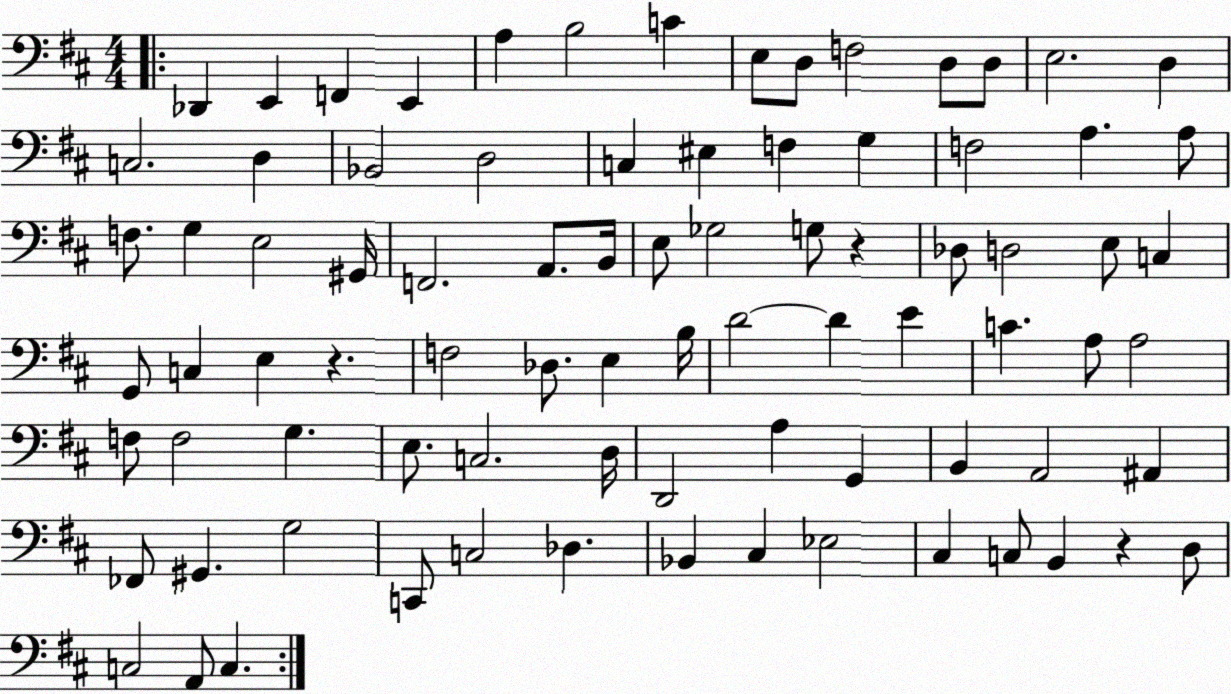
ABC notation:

X:1
T:
M:4/4
L:1/8
K:D clef=bass
|: _D,,2 E,,2 =F,,2 E,,2 | A,2 B,4 =C2 | E, D, =F,4 D, D, | E,6 D,2 |
=C,6 D,2 | _B,,4 D,4 | =C,2 ^E,2 =F,2 G,2 | =F,4 A,3 A, |
=F,3/2 G,2 E,4 ^G,,/2 | =F,,6 A,,3/2 B,,/2 | E, _G,4 =G, z2 | _D, =D,4 E, =C,2 |
G,, =C,2 E,2 z3 | =F,4 _D,3/2 E,2 B,/2 | D4- D2 E2 | =C3 A, A,4 |
=F, =F,4 G,3 | E,3/2 =C,6 D,/2 | D,,4 A,2 G,,2 | B,,2 A,,4 ^A,,2 |
_F,, ^G,,3 =G,4 | =C,, =C,4 _D,3 | _B,,2 C,2 _E,4 | C,2 =C, B,,2 z2 D, |
=C,4 A,, =C,3 :|